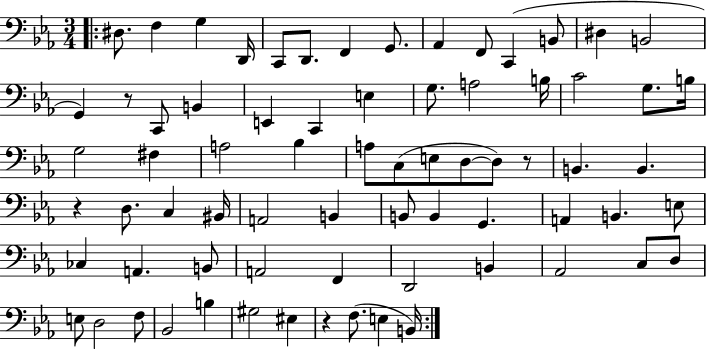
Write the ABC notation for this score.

X:1
T:
M:3/4
L:1/8
K:Eb clef=bass
|: ^D,3/2 F,2 G,2 =D,,/2 | C,, D,,3/2 F,,2 G,,3/2 | A,,2 F,, (C,,2 =B,, | ^D,2 =B,,4 |
G,,2) z C,, =B,,2 | =E,,2 C,,2 =E,2 | G,3/2 =A,4 =B,/2 | C4 G,3/2 =B,/2 |
G,4 ^F,2 | =A,4 B,2 | =A, (C, =E, D,- D,) z | =B,,3 =B,,3 |
z2 D,3/2 C,2 ^B,,/2 | =A,,4 =B,,2 | =B,, =B,,2 G,,3 | =A,,2 =B,,3 =E, |
_C,2 =A,,3 =B,, | =A,,4 F,,2 | D,,4 =B,,2 | A,,4 C, D, |
=E, D,4 F, | B,,4 =B,2 | ^G,4 ^E,2 | z2 (F,3/2 =E,2 =B,,/2) :|